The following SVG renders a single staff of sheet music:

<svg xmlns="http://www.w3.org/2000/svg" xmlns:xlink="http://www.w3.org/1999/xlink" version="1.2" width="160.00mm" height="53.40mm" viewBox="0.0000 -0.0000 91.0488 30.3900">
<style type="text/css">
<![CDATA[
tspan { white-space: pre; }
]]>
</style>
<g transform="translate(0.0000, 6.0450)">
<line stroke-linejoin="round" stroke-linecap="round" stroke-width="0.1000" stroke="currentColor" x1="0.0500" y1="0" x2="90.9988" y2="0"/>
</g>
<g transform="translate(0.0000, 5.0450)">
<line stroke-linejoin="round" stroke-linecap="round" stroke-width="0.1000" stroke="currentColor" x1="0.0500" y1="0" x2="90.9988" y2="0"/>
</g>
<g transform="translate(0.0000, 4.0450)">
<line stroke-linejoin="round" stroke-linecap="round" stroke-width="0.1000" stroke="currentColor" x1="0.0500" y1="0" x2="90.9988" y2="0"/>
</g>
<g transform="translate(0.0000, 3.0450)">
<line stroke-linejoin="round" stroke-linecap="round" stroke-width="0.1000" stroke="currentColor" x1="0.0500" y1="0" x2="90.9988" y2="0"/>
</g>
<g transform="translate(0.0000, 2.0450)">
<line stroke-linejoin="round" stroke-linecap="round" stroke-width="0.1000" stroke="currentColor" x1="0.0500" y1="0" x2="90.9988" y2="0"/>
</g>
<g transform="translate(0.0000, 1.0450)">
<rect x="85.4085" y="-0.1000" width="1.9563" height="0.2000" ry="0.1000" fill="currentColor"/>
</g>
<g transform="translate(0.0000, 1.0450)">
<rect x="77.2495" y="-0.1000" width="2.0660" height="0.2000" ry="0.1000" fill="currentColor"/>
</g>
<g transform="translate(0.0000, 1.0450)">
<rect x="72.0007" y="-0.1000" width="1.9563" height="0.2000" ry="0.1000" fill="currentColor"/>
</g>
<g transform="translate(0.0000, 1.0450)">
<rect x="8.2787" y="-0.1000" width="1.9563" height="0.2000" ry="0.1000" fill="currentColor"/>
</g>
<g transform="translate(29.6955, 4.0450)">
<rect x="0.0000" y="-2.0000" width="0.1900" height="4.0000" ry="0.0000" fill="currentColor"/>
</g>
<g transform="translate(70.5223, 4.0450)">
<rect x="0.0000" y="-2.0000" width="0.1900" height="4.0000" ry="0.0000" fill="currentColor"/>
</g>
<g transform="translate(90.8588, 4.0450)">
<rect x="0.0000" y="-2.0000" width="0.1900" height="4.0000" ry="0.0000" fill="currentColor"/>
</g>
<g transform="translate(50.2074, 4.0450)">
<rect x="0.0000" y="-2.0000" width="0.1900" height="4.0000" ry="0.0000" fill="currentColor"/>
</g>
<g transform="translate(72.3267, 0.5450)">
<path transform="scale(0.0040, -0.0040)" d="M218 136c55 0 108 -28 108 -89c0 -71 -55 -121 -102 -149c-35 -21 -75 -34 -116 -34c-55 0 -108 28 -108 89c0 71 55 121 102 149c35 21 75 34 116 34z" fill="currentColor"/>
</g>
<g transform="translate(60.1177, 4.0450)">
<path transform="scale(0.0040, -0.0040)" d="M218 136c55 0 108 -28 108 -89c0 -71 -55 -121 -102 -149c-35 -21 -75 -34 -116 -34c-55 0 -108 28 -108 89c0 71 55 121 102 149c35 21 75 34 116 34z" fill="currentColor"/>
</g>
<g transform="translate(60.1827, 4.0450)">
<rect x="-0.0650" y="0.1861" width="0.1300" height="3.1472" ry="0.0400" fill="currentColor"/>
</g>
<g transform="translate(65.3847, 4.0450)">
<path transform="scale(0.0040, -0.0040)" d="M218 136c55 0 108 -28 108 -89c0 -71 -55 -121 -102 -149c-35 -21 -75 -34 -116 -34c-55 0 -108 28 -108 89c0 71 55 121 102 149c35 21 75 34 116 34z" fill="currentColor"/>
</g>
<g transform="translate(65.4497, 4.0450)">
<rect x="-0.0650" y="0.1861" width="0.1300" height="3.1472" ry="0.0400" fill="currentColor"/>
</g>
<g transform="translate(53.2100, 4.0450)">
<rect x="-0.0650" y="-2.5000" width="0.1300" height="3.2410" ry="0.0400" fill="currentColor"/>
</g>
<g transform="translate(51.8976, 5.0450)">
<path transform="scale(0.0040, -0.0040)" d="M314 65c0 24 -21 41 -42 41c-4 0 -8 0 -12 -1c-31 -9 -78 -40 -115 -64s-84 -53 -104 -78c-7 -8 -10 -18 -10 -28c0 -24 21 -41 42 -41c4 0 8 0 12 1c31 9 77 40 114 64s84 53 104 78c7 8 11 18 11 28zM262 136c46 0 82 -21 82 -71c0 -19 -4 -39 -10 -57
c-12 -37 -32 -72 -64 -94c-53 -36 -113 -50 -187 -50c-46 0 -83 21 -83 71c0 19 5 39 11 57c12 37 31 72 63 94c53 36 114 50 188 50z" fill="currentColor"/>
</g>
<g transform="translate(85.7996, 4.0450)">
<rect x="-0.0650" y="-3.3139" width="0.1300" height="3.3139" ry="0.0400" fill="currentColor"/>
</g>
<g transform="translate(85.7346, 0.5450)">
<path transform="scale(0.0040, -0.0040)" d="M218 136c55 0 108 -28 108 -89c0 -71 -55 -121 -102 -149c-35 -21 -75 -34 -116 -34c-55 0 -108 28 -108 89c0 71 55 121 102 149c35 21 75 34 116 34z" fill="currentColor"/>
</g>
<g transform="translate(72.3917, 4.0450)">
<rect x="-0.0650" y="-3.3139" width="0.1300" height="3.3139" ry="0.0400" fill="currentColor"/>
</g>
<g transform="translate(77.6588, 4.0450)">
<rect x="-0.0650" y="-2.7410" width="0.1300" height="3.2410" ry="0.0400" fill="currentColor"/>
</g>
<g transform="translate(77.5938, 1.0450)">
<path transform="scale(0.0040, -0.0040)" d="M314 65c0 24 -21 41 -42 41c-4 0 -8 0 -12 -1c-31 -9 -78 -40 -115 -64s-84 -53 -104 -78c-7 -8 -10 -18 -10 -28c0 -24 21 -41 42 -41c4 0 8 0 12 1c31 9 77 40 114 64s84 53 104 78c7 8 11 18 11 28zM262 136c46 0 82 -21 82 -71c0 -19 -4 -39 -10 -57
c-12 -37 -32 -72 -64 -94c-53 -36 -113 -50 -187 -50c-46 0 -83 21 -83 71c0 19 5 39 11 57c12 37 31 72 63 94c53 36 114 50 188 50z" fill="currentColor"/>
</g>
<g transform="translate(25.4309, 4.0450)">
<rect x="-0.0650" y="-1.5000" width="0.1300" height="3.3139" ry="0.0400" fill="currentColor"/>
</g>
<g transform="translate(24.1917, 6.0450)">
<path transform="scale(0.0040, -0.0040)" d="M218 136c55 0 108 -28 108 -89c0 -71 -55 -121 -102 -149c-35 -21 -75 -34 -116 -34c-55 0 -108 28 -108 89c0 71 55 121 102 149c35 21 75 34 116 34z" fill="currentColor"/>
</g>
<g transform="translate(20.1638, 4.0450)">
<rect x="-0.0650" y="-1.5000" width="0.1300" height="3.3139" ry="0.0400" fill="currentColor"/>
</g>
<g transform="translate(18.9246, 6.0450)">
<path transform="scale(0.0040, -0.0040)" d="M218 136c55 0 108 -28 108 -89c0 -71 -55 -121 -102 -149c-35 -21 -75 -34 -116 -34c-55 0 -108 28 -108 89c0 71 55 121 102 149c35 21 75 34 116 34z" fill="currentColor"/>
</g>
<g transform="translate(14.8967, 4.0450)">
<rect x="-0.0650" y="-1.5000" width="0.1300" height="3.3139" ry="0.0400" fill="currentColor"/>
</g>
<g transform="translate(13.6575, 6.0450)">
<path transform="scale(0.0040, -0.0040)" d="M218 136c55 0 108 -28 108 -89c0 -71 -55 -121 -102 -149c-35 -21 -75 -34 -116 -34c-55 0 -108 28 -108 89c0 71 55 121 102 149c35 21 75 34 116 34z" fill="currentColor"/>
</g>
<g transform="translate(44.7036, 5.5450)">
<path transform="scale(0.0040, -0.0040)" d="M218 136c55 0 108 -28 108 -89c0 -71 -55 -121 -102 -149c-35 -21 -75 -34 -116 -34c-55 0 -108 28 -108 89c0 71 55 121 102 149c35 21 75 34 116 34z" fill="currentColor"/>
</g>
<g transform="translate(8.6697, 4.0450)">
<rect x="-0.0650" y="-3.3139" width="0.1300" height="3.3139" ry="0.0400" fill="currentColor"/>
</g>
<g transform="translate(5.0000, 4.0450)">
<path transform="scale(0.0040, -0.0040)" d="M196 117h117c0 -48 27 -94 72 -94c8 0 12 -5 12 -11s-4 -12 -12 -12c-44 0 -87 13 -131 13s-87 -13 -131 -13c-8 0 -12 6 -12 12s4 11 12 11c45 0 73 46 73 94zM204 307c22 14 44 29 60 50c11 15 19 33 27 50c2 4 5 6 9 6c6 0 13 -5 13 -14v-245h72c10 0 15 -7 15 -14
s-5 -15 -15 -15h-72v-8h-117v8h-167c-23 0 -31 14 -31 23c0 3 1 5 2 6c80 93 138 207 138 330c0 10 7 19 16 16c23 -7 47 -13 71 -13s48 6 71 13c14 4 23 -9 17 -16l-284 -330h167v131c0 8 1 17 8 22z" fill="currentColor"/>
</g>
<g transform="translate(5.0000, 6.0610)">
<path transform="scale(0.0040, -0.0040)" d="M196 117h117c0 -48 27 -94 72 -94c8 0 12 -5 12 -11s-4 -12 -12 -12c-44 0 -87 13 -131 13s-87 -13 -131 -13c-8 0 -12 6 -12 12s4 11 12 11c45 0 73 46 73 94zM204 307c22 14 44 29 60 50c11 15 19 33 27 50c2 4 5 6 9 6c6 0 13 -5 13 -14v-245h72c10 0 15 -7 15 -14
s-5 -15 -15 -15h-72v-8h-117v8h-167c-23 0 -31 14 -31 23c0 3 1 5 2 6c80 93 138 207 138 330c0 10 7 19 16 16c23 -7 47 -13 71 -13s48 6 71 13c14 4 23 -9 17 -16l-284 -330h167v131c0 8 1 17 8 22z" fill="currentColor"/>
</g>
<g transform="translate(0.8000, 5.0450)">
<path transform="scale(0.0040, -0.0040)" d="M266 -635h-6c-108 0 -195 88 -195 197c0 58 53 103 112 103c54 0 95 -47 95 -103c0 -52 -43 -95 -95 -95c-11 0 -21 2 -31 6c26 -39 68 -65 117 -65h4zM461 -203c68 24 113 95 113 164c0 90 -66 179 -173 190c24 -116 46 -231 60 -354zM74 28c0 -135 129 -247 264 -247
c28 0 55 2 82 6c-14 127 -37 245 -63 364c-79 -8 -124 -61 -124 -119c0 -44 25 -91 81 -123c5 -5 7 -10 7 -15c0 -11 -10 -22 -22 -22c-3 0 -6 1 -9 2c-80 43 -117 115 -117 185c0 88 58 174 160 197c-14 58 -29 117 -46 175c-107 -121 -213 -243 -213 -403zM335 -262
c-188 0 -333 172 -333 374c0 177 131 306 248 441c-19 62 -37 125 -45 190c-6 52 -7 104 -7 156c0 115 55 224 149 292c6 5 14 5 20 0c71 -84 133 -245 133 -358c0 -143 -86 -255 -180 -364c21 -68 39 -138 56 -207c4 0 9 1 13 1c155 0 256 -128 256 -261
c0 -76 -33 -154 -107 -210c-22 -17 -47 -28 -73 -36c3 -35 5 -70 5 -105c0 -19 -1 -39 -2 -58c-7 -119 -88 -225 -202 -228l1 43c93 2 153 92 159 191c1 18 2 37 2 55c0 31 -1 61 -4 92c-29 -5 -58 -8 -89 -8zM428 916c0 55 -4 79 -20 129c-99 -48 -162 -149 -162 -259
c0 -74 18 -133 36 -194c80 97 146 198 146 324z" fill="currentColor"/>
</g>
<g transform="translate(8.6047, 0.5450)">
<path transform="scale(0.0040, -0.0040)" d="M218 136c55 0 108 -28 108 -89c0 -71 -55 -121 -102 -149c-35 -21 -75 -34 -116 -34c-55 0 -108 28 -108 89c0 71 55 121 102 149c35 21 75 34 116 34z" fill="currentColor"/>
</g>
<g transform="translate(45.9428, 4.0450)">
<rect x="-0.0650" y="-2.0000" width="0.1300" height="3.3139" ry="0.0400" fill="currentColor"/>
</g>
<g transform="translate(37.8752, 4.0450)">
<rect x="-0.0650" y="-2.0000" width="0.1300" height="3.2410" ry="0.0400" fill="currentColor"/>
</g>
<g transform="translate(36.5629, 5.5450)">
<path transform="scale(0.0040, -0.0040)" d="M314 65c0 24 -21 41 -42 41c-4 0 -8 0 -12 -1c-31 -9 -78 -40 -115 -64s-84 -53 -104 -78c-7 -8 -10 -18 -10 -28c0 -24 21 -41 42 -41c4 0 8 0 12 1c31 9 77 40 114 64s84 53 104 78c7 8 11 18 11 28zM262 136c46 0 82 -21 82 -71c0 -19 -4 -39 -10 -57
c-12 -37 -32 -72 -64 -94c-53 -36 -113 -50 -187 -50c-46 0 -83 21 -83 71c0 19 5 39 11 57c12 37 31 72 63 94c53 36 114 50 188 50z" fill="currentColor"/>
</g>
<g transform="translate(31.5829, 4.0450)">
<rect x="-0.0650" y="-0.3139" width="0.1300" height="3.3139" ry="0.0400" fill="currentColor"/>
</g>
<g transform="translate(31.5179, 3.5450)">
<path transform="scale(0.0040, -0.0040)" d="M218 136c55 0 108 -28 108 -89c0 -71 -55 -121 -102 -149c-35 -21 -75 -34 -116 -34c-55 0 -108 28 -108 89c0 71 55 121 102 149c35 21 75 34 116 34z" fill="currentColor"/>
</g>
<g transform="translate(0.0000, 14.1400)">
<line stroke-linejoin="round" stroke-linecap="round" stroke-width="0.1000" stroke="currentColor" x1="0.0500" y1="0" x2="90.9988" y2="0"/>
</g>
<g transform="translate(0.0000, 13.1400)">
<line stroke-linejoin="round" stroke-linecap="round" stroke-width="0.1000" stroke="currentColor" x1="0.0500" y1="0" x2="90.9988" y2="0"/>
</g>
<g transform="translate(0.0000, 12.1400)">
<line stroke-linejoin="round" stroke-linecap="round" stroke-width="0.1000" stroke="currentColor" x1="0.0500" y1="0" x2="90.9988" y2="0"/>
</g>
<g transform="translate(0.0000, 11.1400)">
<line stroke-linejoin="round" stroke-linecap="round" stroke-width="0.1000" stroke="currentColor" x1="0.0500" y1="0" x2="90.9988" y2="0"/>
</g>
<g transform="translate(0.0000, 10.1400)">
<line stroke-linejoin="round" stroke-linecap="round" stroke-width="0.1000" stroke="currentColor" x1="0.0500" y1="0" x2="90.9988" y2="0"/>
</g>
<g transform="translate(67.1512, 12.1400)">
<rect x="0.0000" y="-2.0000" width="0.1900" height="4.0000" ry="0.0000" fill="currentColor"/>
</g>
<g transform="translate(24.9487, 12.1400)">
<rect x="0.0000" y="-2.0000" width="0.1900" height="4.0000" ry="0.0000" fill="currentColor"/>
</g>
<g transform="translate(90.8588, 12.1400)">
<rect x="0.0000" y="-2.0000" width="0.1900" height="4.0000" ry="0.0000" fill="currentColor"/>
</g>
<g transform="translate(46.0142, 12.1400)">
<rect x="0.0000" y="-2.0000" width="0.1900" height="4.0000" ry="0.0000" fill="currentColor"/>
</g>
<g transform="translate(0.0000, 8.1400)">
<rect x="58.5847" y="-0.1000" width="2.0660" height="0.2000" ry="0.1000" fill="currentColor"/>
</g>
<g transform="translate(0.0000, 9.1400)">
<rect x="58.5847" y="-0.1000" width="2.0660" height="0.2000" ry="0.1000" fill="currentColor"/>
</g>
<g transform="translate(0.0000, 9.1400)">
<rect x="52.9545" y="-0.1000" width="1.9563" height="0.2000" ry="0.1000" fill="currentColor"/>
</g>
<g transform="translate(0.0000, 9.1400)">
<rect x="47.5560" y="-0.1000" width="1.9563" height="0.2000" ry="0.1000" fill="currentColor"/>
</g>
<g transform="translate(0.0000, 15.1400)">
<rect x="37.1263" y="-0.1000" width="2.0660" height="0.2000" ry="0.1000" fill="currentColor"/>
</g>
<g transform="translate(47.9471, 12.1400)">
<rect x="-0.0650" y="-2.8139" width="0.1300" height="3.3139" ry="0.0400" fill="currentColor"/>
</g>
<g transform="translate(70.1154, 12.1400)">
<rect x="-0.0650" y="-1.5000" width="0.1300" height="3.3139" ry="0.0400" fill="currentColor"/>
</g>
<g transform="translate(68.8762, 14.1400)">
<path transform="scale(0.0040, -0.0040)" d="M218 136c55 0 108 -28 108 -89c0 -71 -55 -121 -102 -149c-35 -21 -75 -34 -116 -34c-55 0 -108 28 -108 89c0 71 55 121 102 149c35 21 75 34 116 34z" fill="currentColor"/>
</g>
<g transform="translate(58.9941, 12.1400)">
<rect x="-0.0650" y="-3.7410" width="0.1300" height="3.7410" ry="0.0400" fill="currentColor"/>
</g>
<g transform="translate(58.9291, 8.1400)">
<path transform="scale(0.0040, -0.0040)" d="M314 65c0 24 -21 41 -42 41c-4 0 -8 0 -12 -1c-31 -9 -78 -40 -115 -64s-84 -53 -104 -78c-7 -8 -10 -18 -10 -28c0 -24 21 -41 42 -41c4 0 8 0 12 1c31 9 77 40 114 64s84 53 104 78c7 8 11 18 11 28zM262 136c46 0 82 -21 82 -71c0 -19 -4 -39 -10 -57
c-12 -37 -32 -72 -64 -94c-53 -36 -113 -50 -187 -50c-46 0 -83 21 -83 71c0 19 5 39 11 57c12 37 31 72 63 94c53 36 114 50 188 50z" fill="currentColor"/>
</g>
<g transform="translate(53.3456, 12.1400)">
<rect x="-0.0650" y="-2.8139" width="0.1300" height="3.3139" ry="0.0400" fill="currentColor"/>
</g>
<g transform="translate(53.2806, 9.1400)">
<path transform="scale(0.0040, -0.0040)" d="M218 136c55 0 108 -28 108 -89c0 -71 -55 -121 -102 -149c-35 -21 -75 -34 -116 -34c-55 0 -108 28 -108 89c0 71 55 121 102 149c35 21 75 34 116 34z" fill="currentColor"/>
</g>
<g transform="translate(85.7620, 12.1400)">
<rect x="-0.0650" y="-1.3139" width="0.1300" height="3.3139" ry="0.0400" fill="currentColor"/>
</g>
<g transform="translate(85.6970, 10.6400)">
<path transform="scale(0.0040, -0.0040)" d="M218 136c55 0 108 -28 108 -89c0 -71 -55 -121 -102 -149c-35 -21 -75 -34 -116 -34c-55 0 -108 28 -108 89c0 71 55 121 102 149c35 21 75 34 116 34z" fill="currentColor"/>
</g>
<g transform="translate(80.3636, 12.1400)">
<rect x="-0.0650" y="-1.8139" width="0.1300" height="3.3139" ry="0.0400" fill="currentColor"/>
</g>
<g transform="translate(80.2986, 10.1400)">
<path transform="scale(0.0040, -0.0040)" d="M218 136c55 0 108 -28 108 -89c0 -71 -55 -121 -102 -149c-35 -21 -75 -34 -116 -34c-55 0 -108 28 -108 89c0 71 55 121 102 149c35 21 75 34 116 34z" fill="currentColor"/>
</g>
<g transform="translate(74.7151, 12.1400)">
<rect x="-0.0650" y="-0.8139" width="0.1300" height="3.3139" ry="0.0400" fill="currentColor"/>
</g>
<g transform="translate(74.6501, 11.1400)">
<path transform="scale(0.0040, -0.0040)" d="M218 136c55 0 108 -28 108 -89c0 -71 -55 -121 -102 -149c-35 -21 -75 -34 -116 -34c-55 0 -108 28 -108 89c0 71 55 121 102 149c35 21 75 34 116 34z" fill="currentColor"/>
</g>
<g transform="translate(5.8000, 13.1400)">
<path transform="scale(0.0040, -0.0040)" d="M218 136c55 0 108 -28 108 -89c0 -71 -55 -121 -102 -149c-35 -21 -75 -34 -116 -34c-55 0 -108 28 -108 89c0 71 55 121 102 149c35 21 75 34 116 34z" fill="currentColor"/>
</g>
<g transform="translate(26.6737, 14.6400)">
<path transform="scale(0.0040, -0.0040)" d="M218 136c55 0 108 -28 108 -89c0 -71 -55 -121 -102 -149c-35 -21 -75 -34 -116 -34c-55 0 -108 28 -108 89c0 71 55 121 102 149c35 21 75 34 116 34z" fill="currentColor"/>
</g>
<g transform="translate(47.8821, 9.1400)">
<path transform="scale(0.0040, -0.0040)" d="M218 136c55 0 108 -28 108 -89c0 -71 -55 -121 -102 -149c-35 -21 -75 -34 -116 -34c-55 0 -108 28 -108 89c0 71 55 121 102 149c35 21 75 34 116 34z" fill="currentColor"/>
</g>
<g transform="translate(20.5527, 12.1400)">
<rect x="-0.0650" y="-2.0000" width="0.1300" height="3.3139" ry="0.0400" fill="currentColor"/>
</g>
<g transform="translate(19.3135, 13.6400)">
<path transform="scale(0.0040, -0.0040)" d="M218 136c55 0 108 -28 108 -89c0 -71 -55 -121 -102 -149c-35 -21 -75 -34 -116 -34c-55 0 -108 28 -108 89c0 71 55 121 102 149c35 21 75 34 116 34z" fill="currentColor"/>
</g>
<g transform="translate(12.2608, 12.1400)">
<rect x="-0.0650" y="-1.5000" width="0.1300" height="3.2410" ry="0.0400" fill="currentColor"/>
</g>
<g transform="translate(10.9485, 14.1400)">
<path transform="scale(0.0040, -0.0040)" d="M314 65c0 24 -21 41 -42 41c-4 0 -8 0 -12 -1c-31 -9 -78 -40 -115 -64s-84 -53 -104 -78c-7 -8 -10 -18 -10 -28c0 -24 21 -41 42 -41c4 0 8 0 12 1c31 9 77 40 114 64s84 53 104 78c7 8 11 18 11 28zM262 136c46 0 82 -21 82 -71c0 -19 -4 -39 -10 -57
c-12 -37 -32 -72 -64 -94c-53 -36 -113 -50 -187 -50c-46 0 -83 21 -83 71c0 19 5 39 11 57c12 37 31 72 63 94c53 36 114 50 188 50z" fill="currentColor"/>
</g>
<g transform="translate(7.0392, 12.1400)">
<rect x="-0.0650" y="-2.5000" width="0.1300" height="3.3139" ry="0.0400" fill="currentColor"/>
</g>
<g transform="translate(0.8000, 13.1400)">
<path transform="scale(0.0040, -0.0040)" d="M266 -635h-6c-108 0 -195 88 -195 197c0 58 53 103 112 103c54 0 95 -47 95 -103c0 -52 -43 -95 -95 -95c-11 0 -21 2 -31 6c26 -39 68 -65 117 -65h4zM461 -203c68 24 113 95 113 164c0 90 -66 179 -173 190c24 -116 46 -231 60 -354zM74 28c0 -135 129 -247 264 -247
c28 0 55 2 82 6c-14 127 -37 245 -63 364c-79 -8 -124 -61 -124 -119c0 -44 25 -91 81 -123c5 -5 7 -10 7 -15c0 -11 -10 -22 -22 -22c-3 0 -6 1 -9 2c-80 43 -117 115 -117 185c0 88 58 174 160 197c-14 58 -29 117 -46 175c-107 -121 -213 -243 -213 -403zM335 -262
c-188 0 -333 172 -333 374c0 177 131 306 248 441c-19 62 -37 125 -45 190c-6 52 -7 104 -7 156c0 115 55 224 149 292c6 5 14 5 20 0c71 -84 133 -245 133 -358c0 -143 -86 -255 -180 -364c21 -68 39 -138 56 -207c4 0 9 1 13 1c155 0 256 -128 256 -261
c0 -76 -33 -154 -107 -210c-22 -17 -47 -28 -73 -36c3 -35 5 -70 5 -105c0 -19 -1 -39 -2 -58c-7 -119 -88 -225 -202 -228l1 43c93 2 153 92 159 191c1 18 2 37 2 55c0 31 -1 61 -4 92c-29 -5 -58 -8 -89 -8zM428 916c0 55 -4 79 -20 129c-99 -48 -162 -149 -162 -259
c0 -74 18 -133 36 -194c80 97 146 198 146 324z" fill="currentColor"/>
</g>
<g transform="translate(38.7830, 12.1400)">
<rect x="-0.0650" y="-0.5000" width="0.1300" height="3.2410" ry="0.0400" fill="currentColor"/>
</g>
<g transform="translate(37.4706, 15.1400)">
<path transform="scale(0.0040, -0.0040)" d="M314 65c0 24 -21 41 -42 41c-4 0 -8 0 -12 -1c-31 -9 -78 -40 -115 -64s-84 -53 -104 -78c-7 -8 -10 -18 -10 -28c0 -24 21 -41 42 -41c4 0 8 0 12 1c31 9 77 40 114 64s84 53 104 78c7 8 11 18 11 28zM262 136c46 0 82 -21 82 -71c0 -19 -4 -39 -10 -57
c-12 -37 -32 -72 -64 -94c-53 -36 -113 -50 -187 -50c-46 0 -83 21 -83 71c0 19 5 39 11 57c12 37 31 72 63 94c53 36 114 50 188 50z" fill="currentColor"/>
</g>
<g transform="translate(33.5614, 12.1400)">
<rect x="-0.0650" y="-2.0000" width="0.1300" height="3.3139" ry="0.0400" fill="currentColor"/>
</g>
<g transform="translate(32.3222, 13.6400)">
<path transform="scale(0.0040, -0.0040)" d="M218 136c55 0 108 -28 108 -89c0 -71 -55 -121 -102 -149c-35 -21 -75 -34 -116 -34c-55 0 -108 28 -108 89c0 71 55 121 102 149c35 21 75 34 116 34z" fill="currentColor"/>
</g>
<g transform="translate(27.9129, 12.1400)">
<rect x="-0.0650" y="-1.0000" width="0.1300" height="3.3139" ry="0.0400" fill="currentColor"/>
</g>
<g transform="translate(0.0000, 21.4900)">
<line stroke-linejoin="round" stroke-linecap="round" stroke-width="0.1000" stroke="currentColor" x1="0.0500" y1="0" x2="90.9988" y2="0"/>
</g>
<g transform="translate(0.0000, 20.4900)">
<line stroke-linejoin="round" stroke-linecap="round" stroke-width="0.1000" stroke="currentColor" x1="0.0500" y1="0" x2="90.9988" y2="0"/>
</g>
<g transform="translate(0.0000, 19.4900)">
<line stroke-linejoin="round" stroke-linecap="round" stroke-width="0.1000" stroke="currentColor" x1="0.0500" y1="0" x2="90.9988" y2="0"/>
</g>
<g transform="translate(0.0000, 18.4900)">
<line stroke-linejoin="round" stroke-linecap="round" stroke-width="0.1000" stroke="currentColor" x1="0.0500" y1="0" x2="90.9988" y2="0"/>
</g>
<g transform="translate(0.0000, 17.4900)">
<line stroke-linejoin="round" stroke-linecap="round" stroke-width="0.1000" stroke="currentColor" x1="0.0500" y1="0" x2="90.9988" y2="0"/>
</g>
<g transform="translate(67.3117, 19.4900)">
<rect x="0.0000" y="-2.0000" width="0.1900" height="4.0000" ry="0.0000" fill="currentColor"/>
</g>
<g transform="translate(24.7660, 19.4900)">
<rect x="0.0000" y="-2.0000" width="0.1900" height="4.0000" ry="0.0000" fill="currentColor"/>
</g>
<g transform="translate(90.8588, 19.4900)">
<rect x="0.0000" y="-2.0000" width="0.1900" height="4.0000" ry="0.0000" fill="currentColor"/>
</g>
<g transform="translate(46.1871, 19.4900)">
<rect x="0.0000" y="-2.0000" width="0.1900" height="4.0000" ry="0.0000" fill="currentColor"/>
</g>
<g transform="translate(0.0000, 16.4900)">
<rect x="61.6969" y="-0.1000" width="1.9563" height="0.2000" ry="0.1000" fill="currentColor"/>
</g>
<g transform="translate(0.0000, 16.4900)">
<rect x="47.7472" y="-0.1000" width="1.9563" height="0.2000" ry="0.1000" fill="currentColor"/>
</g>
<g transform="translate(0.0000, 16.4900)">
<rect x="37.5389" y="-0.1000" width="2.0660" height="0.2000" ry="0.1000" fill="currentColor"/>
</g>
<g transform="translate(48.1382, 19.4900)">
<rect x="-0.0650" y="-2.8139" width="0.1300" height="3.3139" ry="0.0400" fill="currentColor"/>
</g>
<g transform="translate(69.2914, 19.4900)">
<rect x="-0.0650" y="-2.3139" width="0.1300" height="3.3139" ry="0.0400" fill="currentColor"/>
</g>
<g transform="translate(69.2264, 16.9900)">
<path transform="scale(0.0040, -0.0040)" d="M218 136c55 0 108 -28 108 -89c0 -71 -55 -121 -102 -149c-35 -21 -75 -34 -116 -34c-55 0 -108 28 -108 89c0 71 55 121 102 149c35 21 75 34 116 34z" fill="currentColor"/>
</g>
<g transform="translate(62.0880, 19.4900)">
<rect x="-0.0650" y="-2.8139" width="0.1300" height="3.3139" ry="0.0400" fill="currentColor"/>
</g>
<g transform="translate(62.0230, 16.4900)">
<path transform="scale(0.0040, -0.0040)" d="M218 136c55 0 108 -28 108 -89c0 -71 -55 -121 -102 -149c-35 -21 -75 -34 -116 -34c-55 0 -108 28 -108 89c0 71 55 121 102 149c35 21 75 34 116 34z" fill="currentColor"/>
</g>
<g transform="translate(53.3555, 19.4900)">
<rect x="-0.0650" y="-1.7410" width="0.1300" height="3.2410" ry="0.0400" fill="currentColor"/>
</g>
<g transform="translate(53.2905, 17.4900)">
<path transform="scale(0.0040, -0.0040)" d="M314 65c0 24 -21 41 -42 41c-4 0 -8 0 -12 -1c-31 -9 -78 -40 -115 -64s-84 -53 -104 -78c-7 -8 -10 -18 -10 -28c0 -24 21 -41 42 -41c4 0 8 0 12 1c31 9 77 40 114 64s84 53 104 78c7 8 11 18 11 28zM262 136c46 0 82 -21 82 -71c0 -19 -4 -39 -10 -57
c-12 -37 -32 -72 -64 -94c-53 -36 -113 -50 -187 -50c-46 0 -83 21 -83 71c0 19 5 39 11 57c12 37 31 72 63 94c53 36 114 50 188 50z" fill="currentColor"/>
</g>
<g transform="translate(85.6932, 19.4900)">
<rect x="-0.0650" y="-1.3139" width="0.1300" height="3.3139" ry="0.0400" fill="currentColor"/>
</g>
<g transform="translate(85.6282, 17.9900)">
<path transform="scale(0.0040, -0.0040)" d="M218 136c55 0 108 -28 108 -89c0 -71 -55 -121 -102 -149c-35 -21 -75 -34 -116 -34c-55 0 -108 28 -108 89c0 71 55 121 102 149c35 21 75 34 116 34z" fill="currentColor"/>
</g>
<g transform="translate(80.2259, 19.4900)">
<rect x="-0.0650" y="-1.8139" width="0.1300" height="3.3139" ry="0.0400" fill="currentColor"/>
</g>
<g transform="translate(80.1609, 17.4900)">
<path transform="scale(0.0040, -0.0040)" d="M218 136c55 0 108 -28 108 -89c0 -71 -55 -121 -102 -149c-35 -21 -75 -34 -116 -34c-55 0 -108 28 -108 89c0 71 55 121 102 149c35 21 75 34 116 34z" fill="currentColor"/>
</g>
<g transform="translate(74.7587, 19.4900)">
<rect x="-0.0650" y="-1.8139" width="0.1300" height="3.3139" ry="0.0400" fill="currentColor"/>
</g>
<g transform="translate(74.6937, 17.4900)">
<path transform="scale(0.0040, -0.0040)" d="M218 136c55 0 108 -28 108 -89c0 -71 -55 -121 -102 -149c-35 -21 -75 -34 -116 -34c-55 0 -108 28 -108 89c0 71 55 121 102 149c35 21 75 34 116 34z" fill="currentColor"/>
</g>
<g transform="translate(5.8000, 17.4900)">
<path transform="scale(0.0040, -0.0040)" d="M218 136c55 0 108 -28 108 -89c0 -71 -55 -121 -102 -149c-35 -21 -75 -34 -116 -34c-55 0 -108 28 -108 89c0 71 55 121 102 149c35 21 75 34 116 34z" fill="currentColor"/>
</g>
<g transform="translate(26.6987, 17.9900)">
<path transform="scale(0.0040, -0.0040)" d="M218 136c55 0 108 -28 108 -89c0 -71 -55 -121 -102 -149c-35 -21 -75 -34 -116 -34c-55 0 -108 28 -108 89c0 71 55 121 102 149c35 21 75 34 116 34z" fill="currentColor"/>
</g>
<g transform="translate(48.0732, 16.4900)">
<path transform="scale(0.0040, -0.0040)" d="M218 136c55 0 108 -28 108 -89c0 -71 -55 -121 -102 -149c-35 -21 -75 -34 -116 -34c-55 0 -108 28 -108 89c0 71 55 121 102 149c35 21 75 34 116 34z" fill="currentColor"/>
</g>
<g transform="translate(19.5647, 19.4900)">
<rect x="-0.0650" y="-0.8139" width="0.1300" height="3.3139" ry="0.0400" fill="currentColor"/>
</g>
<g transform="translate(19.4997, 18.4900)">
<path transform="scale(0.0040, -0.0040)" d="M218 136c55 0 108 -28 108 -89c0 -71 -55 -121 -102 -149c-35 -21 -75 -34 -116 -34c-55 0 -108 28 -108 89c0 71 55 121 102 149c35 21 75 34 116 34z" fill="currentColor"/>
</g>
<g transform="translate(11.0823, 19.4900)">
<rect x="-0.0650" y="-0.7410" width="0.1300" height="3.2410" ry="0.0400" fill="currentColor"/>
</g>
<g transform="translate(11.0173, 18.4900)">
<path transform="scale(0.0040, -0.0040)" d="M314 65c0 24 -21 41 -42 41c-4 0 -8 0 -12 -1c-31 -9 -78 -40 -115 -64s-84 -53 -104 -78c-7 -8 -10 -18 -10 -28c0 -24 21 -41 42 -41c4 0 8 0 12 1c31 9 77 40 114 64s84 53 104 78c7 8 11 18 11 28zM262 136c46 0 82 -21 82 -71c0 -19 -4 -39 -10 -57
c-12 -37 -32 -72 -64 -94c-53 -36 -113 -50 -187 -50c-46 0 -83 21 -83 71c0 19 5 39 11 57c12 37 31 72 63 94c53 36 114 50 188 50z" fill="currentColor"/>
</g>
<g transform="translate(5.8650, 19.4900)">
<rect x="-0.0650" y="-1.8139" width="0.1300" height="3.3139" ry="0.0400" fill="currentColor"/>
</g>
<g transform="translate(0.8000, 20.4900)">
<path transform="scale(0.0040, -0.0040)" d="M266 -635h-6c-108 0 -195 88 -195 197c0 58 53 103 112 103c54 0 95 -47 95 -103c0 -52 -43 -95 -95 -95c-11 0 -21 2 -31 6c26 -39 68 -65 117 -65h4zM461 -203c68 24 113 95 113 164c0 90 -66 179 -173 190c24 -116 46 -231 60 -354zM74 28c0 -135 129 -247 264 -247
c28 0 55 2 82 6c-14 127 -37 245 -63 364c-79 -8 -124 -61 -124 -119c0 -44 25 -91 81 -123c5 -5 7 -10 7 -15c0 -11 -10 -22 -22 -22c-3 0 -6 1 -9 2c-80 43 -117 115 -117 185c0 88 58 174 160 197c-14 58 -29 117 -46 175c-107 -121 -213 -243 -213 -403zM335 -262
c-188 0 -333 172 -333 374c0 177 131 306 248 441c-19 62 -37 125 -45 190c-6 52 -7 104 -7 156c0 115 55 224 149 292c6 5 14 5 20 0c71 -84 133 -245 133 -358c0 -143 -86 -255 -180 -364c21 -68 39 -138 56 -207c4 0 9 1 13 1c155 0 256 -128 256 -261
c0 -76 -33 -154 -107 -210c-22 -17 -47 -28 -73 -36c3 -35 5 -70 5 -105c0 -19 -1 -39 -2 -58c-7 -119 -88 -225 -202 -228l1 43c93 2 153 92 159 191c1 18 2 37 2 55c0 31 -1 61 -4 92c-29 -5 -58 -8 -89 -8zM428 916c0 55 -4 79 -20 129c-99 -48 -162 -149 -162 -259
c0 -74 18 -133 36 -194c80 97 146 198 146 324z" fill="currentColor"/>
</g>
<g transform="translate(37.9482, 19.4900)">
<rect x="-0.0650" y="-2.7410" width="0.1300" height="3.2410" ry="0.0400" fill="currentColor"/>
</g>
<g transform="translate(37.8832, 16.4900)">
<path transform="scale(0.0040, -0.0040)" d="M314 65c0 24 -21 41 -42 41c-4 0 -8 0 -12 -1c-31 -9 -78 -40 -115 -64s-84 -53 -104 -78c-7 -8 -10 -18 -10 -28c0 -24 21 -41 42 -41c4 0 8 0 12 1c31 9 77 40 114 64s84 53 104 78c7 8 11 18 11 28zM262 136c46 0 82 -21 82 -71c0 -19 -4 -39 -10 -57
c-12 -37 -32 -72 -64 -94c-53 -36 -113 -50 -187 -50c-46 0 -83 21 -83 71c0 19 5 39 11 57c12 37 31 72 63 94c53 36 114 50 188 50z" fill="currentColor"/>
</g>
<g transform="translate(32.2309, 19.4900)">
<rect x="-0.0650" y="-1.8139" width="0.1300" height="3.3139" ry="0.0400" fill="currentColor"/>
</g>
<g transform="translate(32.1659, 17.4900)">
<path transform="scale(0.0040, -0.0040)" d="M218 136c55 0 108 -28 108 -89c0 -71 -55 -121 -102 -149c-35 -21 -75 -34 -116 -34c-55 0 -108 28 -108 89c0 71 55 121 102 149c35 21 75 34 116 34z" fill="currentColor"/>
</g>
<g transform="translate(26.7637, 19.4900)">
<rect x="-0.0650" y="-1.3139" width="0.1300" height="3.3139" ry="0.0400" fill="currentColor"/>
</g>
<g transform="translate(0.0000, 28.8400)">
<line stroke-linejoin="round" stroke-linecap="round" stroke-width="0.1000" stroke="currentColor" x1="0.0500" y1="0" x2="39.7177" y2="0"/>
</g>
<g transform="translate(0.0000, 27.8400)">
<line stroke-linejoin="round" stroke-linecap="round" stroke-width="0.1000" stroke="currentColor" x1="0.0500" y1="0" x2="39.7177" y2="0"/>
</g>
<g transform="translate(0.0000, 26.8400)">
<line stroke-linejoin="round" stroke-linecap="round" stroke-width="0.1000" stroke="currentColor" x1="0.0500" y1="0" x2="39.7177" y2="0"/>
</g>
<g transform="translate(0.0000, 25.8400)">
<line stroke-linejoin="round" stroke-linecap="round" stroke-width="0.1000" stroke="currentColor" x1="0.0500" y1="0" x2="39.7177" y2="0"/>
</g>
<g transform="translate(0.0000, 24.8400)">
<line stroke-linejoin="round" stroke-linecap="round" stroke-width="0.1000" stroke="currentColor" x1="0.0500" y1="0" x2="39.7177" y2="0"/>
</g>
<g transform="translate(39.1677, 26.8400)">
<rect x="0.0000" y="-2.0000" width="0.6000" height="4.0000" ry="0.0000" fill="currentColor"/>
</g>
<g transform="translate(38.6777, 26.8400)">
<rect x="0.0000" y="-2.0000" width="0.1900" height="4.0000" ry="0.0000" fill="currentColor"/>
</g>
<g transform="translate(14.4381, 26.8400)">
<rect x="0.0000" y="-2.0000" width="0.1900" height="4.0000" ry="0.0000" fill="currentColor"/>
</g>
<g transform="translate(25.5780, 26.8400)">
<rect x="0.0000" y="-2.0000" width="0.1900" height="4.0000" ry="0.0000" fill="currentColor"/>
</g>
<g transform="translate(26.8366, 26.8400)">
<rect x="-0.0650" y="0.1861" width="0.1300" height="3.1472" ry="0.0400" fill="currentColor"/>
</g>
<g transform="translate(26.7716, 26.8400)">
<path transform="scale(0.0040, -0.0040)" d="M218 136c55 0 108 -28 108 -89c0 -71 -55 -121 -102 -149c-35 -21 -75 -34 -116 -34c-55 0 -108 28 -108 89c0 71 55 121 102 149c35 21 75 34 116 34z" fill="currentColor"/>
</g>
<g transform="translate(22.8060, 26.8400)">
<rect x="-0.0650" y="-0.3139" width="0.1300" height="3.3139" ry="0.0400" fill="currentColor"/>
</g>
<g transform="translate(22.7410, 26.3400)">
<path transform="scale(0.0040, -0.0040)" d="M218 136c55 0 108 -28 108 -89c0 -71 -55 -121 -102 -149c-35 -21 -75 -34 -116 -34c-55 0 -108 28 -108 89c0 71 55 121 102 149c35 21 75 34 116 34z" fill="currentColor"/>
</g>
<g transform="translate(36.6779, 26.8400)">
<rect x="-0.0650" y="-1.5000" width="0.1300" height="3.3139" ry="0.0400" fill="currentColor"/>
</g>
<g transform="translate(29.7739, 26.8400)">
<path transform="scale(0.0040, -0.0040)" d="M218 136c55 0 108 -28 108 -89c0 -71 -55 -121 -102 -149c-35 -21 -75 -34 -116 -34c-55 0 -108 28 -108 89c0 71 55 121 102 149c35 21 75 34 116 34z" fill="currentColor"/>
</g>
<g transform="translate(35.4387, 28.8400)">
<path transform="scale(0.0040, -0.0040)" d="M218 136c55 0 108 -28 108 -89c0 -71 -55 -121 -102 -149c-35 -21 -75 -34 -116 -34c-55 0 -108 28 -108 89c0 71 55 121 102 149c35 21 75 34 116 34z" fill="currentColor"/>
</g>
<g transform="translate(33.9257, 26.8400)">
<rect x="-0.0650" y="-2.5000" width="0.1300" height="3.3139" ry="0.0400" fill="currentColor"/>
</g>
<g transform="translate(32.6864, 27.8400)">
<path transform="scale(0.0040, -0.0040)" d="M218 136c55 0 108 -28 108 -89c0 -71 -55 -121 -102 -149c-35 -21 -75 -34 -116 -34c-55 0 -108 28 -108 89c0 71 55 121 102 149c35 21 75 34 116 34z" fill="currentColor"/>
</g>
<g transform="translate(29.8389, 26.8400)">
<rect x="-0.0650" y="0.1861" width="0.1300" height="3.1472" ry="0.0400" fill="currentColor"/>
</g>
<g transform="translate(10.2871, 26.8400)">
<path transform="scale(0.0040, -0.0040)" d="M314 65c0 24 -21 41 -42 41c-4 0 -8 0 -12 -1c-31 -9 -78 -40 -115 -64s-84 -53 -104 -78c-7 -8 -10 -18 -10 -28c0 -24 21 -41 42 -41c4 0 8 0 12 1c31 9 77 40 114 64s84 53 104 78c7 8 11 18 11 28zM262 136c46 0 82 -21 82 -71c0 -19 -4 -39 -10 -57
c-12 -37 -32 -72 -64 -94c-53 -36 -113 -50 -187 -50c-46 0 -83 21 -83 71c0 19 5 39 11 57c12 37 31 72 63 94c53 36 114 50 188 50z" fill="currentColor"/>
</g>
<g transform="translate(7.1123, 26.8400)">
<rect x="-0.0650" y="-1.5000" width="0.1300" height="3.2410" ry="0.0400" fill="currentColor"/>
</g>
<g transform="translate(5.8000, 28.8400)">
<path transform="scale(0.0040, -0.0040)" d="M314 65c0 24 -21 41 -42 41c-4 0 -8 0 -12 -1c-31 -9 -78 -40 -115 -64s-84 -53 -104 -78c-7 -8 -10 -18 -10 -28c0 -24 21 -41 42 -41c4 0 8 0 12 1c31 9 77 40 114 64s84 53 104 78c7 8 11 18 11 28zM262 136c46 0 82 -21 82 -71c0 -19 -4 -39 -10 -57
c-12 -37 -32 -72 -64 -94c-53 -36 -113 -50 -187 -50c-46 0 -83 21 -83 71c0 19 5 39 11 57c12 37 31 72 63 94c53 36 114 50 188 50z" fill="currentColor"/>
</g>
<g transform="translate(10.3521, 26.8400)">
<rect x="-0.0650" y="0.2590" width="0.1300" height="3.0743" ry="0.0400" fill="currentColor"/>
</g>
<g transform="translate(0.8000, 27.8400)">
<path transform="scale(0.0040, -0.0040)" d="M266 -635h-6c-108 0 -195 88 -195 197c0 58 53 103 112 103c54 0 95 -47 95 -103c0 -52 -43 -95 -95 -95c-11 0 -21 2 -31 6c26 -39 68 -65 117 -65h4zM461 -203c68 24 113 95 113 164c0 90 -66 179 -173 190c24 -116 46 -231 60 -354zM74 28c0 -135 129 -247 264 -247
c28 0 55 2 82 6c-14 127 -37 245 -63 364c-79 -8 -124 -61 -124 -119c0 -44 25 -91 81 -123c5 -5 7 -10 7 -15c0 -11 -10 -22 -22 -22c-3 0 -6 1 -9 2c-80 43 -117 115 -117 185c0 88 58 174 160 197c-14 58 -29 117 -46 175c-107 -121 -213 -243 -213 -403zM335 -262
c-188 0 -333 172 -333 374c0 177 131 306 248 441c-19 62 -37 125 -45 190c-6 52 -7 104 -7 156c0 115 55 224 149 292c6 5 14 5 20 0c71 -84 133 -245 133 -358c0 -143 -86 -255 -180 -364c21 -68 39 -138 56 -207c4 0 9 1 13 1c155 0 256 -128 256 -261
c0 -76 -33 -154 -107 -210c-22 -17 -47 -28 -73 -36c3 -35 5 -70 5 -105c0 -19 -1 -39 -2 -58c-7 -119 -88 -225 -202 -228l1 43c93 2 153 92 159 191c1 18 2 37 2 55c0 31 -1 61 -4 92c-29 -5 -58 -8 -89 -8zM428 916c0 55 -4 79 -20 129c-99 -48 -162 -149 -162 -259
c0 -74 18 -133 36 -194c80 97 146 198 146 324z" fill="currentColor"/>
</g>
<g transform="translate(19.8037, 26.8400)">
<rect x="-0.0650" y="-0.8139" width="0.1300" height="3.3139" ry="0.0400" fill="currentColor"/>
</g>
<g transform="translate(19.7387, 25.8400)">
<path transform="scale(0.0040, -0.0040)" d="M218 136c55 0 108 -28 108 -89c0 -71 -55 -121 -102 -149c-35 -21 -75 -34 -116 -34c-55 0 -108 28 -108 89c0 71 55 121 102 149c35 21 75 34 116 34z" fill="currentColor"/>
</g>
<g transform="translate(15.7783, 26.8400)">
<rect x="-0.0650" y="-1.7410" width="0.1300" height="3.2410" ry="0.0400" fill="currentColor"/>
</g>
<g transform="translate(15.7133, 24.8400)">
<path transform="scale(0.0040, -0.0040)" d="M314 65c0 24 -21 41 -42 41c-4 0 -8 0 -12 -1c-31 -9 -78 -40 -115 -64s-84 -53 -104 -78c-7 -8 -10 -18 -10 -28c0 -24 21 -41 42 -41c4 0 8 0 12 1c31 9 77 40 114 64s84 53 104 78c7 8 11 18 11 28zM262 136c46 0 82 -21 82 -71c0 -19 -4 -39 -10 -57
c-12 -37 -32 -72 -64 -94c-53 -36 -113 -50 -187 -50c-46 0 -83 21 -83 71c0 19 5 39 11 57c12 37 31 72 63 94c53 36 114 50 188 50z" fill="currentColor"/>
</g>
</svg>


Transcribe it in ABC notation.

X:1
T:
M:4/4
L:1/8
K:C
b2 E2 E2 E2 | c2 F4 F2 | G4 B2 B2 | b2 a4 b2 |
G2 E4 F2 | D2 F2 C4 | a2 a2 c'4 | E2 d2 f2 e2 |
f2 d4 d2 | e2 f2 a4 | a2 f4 a2 | g2 f2 f2 e2 |
E4 B4 | f4 d2 c2 | B2 B2 G2 E2 |]